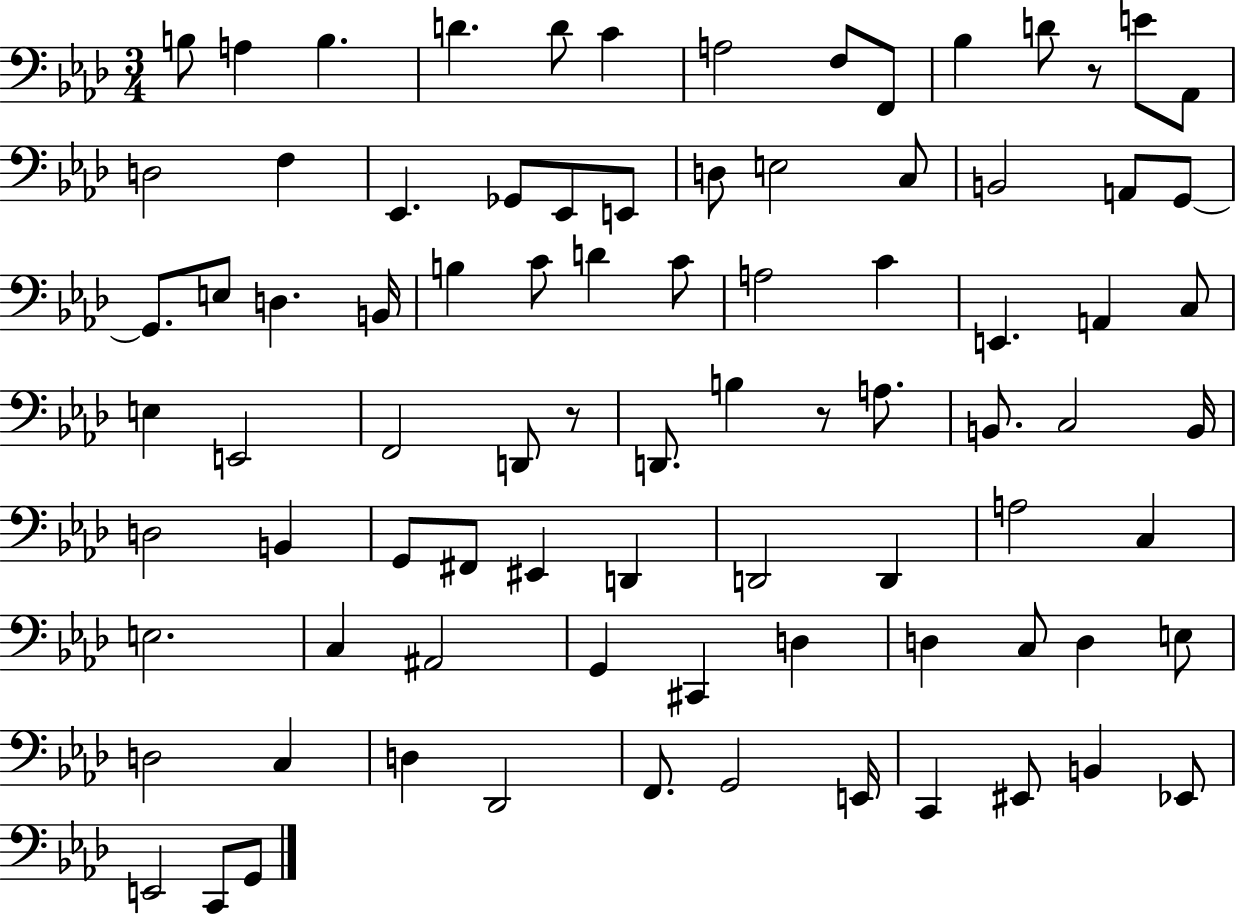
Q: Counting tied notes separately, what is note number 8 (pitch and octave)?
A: F3